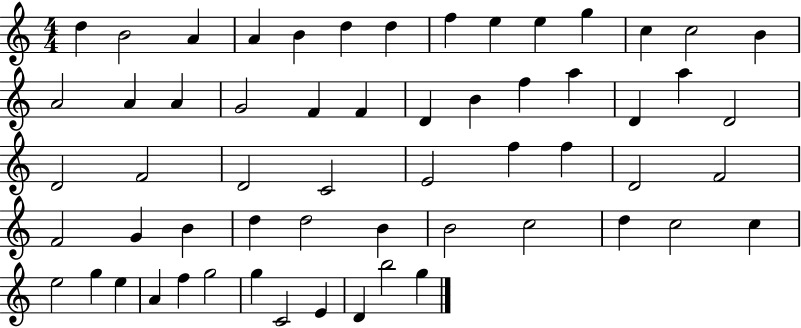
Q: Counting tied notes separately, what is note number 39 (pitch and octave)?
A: B4